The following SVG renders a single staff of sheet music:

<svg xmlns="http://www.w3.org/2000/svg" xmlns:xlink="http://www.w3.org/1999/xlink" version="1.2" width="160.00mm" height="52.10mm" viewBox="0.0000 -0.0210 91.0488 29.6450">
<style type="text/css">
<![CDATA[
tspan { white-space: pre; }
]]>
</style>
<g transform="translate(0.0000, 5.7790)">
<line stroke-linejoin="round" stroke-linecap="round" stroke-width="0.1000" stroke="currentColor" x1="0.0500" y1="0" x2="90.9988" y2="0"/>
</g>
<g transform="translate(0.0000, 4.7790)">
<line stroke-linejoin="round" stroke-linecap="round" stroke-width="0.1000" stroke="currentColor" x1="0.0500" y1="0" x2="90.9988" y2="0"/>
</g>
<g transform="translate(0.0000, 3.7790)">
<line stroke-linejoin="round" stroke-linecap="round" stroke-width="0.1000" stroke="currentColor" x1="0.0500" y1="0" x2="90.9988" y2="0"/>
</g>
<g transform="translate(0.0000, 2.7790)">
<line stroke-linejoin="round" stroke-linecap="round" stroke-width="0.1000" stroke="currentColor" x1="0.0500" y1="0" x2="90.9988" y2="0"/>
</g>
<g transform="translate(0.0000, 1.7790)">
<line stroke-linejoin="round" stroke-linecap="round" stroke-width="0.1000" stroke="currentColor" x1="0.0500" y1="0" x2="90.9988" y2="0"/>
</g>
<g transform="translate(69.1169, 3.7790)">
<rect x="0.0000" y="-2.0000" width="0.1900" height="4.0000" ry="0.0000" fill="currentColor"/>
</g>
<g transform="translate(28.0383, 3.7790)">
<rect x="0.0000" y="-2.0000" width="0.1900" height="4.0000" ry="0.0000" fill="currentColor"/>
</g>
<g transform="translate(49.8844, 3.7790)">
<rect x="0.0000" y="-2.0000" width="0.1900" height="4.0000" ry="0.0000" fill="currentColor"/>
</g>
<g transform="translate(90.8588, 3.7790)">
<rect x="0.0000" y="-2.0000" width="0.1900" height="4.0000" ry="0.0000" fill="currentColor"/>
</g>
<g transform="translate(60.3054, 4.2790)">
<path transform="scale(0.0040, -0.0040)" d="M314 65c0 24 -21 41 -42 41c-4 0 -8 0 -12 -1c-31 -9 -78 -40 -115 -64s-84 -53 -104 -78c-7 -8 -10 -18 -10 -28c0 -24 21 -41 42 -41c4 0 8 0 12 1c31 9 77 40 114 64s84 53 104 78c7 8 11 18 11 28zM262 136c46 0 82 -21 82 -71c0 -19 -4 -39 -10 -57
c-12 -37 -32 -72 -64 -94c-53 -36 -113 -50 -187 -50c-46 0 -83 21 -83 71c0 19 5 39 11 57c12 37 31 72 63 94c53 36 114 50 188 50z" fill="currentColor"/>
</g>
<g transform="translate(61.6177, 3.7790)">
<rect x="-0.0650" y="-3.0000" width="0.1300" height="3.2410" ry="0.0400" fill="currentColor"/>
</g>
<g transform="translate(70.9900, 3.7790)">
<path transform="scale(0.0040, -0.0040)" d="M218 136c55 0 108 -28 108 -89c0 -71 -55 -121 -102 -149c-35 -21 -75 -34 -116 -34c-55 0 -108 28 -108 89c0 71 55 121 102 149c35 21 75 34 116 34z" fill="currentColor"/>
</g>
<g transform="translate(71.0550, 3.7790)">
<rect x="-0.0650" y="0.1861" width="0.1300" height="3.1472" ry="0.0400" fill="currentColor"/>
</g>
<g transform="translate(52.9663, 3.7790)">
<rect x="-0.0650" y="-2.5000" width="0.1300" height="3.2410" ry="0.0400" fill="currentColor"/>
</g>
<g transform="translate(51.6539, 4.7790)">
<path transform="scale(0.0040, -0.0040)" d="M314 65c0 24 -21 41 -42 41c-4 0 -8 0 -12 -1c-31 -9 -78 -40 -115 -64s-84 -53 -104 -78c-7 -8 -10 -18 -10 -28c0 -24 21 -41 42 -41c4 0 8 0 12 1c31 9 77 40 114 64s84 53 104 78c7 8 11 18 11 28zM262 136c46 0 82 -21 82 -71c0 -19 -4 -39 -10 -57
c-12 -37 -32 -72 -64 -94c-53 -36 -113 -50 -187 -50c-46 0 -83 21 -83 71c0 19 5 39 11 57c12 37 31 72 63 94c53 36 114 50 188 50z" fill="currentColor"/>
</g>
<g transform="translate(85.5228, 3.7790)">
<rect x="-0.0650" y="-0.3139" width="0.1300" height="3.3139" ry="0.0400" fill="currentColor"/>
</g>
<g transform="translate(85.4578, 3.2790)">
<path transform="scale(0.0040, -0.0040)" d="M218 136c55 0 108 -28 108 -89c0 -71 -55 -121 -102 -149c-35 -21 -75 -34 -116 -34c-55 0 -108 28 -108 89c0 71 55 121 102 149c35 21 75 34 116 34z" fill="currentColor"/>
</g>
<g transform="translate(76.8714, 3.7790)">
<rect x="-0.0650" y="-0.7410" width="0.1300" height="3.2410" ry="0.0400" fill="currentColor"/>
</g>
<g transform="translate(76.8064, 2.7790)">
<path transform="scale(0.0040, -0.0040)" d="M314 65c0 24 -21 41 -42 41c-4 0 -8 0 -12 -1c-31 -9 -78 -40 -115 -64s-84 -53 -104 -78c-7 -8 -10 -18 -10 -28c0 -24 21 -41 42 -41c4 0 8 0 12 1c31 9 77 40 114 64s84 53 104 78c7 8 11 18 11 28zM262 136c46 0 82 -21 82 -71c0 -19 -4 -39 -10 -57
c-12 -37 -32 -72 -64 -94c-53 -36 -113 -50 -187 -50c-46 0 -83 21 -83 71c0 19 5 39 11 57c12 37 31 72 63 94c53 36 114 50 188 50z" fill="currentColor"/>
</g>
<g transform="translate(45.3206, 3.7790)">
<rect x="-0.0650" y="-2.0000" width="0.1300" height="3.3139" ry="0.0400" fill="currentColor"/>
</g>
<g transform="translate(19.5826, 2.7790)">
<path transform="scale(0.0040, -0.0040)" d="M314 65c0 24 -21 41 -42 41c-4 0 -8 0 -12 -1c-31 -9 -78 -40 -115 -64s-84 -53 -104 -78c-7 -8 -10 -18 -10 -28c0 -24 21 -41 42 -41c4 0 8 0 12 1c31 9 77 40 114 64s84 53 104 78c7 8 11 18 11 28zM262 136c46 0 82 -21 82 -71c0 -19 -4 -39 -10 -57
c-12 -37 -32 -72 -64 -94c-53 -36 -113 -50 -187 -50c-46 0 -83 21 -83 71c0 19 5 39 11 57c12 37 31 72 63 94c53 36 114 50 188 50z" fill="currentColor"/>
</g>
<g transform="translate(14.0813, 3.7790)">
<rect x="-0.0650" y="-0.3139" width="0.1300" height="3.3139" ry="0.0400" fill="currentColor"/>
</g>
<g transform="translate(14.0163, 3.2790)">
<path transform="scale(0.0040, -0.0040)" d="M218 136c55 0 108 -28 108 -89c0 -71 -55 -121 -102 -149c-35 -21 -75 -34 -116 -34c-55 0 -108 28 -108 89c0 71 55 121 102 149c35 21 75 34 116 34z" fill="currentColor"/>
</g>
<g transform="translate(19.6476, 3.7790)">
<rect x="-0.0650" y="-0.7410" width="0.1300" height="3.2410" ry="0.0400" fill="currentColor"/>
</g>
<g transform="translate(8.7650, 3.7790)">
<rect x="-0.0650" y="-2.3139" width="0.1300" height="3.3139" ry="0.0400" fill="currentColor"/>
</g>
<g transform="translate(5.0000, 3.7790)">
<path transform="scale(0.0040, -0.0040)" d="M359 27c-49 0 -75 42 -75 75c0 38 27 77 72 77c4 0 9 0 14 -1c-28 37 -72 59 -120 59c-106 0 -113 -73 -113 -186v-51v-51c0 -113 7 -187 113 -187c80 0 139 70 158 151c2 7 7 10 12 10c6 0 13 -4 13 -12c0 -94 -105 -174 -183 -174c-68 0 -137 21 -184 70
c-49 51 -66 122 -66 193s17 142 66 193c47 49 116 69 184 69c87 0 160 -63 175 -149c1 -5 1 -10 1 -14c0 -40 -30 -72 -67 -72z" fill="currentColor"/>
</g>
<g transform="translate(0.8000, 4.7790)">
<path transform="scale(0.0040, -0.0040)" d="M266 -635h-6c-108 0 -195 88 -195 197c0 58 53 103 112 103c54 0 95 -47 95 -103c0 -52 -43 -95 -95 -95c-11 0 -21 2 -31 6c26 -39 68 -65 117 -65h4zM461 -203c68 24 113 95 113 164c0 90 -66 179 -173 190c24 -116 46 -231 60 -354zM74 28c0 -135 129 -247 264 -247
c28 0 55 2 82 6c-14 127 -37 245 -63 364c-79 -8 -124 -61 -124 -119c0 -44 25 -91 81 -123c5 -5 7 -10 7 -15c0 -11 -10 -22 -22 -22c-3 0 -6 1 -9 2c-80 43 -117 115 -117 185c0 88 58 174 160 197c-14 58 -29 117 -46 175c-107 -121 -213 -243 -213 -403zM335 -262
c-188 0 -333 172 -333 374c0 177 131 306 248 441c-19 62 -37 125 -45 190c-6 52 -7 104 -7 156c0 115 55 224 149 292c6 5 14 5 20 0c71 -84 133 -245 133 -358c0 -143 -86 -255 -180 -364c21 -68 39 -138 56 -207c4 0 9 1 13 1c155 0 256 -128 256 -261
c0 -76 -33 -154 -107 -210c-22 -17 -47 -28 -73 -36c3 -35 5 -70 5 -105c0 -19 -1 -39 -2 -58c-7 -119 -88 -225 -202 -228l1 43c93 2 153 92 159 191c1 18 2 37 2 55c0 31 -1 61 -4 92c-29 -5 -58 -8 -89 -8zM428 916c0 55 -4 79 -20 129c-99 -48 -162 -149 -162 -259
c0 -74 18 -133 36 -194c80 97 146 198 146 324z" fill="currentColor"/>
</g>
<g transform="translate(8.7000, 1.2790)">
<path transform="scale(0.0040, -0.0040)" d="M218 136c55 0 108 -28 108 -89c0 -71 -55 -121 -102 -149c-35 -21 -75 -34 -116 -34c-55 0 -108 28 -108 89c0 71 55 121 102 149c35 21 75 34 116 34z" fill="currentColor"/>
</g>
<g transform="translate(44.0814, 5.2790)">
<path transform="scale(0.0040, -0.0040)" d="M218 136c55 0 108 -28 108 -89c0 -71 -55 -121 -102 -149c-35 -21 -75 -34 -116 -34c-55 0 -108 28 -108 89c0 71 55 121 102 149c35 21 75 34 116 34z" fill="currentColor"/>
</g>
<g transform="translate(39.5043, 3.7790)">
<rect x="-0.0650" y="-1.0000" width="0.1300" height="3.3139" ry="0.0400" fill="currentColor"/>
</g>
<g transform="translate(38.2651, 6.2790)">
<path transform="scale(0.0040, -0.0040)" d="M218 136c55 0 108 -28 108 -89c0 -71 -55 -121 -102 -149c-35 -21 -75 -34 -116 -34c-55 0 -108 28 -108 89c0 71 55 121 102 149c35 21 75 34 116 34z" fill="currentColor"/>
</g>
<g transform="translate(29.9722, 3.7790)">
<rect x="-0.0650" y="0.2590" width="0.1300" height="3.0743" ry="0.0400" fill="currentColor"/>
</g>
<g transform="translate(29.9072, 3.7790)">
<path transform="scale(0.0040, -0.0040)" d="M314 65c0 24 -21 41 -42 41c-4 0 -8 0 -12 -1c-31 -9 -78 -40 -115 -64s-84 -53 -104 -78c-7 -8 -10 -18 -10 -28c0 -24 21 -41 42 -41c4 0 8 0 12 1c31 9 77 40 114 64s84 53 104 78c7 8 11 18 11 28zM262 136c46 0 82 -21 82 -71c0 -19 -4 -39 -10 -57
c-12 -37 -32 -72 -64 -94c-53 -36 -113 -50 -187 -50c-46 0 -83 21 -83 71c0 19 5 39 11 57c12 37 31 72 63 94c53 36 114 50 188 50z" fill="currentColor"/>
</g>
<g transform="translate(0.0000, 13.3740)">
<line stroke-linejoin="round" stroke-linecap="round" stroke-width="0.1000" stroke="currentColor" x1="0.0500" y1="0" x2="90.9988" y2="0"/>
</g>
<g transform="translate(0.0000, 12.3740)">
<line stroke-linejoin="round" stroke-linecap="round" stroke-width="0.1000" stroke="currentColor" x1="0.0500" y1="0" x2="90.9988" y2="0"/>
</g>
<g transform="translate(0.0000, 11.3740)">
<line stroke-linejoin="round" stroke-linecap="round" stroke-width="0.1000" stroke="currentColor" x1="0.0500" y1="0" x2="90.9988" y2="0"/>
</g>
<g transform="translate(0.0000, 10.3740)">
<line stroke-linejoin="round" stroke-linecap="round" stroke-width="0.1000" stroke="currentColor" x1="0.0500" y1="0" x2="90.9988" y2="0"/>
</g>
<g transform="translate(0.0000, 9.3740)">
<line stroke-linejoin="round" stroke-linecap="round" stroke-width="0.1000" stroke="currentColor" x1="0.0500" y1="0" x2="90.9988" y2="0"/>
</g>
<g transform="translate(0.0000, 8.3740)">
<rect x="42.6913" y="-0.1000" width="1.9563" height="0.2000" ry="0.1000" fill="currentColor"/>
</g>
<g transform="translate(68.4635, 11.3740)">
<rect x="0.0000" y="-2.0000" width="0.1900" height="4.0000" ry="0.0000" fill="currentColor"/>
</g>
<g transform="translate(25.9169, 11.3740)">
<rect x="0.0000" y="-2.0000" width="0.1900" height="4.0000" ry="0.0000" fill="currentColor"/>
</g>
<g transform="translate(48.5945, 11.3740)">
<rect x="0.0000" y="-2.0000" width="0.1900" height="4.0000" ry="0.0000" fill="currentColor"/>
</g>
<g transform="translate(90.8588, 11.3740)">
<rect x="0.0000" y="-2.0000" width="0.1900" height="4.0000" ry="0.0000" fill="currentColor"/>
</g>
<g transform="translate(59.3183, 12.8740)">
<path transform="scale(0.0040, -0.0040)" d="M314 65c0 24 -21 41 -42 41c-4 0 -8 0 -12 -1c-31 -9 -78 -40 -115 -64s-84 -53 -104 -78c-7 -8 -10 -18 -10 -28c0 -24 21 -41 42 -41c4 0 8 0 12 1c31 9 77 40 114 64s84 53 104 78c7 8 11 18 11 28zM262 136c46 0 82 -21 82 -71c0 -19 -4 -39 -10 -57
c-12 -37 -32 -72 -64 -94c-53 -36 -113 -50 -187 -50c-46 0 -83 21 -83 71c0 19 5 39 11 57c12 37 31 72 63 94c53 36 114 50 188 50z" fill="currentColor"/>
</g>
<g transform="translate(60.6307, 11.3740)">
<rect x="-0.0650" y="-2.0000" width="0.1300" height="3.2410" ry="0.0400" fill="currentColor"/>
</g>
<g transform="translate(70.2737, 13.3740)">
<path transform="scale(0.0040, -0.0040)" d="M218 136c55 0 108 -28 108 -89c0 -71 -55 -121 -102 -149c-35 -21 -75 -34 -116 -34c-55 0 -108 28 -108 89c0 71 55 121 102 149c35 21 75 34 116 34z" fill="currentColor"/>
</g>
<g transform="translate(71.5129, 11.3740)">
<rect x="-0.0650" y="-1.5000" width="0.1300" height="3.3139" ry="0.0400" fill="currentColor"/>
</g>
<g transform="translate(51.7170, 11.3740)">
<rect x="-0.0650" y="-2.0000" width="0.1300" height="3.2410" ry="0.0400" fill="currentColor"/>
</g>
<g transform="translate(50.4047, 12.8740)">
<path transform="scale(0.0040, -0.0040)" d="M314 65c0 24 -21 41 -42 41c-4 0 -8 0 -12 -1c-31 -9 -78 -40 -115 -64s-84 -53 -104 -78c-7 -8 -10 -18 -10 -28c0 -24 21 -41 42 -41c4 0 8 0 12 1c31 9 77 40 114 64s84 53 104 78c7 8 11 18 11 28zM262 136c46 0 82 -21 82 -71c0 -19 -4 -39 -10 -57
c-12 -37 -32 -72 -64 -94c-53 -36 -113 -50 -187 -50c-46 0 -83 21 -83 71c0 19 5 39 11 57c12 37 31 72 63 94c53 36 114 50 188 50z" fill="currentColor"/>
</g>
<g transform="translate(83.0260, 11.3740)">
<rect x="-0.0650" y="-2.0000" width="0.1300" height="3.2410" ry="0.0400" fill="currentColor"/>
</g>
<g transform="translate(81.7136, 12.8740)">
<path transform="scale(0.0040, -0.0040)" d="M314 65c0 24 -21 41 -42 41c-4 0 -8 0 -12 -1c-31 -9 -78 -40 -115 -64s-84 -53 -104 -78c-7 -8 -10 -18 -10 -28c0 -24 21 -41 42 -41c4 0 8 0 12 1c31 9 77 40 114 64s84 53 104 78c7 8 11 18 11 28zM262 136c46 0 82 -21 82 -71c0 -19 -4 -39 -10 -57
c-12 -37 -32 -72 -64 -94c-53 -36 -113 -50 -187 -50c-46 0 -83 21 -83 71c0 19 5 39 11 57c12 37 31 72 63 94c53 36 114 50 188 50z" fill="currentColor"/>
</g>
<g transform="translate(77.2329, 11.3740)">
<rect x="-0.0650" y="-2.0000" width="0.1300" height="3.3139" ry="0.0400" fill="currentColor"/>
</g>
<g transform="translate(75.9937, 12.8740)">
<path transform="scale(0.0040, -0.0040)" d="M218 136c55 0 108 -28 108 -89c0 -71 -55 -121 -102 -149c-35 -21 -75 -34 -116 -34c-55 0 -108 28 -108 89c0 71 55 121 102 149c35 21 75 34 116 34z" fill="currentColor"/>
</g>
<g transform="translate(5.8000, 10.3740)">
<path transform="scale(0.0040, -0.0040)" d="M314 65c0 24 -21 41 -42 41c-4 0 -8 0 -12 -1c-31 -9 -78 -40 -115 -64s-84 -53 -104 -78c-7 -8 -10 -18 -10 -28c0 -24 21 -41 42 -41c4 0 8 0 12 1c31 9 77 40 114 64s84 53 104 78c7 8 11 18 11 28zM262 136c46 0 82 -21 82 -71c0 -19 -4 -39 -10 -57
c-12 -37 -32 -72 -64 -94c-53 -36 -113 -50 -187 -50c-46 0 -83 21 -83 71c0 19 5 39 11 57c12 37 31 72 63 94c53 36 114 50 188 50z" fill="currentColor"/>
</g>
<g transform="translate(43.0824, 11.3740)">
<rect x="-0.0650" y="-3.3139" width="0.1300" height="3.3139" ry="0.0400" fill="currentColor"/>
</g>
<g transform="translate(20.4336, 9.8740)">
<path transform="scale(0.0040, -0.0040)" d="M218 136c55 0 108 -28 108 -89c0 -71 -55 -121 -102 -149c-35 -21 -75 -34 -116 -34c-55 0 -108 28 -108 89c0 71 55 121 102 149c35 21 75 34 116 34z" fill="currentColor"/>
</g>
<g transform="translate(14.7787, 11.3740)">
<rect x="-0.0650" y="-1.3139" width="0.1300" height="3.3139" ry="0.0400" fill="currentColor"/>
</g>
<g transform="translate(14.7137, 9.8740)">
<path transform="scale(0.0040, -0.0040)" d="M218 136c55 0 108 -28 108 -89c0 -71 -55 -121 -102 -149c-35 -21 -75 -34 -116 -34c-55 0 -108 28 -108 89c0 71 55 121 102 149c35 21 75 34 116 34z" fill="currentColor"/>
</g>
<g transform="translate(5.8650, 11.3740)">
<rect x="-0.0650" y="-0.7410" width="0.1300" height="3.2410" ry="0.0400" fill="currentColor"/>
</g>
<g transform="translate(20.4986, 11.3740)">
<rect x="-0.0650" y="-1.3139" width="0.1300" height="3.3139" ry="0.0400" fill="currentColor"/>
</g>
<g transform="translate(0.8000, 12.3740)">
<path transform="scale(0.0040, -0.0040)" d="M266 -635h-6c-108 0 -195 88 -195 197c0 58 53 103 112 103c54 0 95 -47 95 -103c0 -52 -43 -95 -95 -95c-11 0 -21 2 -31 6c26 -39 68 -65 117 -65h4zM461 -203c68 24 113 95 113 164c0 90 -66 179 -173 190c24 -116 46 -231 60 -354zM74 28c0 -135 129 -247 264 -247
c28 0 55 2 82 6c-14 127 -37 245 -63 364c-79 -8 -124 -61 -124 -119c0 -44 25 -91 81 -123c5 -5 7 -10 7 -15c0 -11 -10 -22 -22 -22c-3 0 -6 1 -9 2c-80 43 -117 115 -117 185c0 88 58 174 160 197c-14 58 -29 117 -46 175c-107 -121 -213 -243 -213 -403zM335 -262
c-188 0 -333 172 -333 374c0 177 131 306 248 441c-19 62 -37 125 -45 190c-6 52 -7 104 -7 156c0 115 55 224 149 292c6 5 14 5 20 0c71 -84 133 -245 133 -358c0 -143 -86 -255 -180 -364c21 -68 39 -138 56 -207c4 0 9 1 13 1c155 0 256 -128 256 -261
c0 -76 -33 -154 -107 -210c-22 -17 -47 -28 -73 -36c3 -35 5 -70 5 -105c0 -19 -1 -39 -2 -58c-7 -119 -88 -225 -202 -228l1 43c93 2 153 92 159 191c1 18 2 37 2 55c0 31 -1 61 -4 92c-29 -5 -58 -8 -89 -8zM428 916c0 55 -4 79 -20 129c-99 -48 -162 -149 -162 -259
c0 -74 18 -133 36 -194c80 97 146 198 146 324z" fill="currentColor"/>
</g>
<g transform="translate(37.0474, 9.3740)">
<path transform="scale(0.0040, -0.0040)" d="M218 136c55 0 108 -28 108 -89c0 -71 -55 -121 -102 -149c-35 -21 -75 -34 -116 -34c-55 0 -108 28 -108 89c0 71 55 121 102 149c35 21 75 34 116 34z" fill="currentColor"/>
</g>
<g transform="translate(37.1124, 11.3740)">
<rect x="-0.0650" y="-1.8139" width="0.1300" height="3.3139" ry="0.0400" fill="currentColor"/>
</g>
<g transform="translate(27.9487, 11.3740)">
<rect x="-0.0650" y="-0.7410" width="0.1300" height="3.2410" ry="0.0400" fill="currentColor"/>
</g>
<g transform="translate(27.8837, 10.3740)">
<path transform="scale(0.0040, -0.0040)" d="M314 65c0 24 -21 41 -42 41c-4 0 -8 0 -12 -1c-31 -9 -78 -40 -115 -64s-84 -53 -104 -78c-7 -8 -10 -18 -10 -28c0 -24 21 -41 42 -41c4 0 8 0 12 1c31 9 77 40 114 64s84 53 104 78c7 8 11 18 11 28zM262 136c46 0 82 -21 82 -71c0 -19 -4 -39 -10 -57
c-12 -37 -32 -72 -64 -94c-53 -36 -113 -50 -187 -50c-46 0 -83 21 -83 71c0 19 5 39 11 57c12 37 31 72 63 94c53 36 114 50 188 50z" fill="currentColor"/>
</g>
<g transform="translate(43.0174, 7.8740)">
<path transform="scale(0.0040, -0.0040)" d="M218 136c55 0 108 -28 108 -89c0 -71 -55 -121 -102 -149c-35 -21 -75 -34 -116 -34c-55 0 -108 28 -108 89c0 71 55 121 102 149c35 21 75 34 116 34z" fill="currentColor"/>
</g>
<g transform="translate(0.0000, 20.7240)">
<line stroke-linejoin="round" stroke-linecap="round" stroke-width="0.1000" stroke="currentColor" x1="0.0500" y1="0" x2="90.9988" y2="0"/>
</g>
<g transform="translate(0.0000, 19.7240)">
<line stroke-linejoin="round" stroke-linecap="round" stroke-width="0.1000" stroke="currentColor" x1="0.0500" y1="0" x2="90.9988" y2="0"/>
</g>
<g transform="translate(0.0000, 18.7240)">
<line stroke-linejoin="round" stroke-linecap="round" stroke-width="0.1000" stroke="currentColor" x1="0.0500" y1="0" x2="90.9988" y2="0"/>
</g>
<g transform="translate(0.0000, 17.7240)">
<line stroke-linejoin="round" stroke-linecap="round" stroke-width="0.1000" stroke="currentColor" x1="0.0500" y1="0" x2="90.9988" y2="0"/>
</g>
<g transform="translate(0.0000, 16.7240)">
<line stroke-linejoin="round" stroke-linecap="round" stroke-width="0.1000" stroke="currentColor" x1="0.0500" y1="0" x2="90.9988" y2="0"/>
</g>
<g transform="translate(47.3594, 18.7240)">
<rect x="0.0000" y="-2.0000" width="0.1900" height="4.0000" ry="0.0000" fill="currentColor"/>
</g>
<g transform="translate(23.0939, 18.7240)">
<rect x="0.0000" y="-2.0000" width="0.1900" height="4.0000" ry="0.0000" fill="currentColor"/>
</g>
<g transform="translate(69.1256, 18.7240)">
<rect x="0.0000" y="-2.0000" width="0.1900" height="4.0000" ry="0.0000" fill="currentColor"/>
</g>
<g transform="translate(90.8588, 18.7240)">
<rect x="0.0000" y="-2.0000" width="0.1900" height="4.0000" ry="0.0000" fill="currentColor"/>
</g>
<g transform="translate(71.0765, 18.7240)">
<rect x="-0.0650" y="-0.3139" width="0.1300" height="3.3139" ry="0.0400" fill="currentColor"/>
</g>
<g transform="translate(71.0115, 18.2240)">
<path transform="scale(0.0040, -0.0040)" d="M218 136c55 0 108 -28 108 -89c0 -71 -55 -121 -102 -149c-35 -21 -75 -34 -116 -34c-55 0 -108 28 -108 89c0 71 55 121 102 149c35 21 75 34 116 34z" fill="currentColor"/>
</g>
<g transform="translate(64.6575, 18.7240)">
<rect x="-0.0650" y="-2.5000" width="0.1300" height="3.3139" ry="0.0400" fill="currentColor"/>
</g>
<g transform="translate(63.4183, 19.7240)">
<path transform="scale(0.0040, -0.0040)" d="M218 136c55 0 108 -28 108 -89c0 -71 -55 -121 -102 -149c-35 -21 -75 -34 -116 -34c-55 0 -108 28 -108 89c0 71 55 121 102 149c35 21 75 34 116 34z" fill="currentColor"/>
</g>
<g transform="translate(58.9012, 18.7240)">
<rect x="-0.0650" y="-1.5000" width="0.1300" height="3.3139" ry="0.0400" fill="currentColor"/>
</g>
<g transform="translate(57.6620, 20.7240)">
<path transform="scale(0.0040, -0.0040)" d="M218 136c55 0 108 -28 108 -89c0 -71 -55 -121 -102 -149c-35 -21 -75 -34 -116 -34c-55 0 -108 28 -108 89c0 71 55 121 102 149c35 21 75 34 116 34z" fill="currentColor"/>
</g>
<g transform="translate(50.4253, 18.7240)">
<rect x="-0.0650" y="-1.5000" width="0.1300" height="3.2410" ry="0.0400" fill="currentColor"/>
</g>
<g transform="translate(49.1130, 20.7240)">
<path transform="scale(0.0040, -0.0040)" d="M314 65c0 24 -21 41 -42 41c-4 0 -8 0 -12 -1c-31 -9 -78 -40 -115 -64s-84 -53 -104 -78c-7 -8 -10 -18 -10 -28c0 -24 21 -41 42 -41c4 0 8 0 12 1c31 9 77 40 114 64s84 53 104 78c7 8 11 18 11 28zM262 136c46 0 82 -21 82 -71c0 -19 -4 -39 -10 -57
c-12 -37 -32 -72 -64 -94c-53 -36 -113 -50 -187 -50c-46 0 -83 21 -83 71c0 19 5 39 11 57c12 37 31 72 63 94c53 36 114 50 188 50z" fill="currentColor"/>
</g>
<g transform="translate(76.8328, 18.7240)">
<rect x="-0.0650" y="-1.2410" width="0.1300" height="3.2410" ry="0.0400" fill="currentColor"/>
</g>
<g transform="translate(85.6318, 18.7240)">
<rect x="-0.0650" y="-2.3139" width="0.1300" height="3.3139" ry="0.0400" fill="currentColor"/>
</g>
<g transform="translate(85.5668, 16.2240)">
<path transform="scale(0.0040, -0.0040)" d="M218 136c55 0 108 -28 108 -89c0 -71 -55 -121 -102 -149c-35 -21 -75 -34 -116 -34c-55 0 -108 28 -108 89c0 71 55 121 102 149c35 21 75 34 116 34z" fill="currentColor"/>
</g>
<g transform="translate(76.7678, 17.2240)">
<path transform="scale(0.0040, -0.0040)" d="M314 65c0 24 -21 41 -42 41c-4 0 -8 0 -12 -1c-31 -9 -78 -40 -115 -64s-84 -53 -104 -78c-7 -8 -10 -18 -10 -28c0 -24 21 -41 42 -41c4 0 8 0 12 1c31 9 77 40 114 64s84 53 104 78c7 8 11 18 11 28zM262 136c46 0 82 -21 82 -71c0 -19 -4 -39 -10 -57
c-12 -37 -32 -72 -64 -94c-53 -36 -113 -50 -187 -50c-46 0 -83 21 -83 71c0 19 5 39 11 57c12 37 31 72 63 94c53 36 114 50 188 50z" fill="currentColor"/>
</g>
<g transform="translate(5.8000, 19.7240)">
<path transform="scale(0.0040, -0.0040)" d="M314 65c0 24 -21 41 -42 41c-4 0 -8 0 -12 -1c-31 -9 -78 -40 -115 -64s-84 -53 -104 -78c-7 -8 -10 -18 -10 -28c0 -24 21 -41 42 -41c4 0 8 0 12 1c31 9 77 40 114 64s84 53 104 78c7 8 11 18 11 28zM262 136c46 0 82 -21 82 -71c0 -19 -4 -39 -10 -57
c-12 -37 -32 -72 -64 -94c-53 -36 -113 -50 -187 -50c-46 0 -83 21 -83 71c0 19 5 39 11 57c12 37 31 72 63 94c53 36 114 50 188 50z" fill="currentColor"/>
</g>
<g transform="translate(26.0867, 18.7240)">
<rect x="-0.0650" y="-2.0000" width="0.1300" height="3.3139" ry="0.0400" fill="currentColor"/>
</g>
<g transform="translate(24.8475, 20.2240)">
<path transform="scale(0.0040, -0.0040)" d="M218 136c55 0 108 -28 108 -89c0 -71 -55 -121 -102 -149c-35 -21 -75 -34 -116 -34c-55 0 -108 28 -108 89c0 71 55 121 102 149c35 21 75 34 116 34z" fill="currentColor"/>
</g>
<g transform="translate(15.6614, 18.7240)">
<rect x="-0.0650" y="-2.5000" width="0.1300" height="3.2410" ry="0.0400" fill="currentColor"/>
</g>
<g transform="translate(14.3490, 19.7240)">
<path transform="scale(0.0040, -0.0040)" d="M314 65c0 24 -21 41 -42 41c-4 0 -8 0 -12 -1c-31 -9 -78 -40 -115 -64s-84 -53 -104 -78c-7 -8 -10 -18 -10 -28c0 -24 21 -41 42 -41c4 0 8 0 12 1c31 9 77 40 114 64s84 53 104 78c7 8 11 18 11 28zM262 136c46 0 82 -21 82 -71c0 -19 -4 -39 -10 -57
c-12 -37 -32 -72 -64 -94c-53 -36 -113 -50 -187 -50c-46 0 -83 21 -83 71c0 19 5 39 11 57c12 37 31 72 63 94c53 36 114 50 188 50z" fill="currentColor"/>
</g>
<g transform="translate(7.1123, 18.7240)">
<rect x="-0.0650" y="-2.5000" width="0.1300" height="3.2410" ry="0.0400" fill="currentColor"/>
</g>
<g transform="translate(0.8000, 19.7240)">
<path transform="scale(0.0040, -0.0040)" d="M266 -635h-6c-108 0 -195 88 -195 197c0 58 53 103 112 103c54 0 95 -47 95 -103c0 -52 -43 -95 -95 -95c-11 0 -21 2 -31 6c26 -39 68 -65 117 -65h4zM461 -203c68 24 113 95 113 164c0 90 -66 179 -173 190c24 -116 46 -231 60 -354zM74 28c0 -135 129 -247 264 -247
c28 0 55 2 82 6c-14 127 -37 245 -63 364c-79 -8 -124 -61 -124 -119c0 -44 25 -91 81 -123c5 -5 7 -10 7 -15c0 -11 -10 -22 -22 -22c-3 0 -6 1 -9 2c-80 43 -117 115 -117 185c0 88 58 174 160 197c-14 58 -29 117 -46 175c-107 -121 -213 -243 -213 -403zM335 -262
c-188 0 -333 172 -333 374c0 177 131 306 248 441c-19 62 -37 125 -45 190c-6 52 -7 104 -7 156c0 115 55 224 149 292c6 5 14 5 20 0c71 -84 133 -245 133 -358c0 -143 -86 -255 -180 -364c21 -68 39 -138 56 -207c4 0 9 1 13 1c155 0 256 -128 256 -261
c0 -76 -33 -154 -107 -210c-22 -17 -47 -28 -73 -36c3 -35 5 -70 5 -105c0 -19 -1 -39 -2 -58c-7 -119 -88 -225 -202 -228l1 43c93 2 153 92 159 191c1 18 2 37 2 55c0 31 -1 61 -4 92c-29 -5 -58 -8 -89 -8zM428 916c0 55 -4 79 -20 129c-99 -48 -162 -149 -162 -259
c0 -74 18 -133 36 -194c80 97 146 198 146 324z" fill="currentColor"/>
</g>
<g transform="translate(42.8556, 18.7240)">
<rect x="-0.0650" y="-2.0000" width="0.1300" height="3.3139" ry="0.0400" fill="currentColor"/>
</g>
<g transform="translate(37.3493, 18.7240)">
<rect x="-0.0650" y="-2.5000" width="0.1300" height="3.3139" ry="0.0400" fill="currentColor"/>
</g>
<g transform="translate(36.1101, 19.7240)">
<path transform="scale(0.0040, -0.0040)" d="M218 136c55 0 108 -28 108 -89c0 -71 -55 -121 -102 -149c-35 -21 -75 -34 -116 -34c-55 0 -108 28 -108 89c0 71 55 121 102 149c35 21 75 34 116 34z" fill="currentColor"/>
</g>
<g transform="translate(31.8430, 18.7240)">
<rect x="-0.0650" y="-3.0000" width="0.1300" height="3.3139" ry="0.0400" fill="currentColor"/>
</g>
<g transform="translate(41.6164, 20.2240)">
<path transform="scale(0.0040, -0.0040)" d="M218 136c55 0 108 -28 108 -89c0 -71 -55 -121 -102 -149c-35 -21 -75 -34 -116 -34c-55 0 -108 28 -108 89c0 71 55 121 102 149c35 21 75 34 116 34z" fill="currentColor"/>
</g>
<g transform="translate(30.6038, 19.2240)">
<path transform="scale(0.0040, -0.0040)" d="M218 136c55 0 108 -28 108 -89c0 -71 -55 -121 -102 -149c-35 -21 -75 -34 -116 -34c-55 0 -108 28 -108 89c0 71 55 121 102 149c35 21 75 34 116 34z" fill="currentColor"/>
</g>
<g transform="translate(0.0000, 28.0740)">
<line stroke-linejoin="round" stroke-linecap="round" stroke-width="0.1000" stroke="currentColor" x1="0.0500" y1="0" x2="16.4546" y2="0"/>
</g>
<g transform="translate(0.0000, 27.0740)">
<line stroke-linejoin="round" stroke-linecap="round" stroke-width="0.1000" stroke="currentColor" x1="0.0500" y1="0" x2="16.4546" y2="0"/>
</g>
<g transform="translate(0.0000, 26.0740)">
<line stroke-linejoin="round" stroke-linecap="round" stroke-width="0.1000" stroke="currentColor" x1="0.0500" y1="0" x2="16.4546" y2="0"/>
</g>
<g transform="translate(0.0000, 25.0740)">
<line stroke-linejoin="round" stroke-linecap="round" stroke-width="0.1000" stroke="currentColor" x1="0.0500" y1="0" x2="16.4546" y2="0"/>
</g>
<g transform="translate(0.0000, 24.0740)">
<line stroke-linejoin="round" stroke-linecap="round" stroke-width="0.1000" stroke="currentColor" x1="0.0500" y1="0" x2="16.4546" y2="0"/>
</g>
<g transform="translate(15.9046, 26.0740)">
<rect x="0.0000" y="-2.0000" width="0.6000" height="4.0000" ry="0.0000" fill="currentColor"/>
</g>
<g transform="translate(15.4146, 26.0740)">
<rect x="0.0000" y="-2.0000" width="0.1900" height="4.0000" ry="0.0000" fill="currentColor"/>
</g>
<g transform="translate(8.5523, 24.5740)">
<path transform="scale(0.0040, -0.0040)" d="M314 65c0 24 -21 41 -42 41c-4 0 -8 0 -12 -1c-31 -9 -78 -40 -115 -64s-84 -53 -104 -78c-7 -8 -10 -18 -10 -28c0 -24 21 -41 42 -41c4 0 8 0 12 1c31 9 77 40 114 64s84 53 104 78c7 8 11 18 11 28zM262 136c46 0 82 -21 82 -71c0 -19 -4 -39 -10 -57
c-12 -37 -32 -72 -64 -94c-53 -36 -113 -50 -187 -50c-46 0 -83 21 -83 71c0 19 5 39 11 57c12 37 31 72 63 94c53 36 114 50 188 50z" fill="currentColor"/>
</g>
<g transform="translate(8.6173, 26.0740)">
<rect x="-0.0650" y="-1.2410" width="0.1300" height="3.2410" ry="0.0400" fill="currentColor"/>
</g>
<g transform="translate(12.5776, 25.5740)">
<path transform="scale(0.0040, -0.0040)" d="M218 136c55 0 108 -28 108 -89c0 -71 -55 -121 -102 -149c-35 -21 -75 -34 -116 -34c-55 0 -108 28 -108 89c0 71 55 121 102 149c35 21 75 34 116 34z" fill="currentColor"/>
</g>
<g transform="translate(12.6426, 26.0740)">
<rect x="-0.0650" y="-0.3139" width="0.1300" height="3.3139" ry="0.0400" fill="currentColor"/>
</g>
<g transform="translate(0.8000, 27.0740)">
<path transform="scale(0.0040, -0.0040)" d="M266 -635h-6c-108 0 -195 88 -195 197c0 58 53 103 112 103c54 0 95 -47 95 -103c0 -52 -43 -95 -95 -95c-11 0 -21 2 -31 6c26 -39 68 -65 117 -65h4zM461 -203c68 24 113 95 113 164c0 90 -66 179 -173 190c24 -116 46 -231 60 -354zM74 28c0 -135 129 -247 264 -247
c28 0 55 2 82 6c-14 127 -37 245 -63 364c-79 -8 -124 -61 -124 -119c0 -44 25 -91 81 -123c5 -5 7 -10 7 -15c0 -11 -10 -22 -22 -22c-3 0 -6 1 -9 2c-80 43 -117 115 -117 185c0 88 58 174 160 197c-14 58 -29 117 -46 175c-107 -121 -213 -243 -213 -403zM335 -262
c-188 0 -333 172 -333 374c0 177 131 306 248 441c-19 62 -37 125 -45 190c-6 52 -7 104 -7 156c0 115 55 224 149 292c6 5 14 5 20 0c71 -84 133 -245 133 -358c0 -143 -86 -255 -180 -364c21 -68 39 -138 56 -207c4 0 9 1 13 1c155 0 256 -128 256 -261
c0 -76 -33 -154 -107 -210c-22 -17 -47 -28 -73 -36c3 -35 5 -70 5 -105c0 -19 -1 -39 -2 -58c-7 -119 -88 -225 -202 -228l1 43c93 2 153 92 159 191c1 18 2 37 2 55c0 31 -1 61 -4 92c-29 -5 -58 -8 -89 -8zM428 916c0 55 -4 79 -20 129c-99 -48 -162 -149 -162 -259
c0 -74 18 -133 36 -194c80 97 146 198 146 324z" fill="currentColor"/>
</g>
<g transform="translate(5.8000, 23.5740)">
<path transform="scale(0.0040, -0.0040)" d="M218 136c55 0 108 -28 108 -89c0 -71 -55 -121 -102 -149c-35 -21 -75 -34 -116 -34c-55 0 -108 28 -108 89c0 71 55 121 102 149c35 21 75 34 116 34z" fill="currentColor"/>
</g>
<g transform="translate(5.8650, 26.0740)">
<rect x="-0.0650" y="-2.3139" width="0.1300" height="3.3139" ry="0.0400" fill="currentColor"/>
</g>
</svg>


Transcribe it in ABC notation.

X:1
T:
M:C
L:1/8
K:C
g2 c2 d4 | B4 D2 F2 | G4 A4 | B2 d4 c2 |
d4 e2 e2 | d4 f2 b2 | F4 F4 | E2 F2 F4 |
G4 G4 | F2 A2 G2 F2 | E4 E2 G2 | c2 e4 g2 |
g2 e4 c2 |]